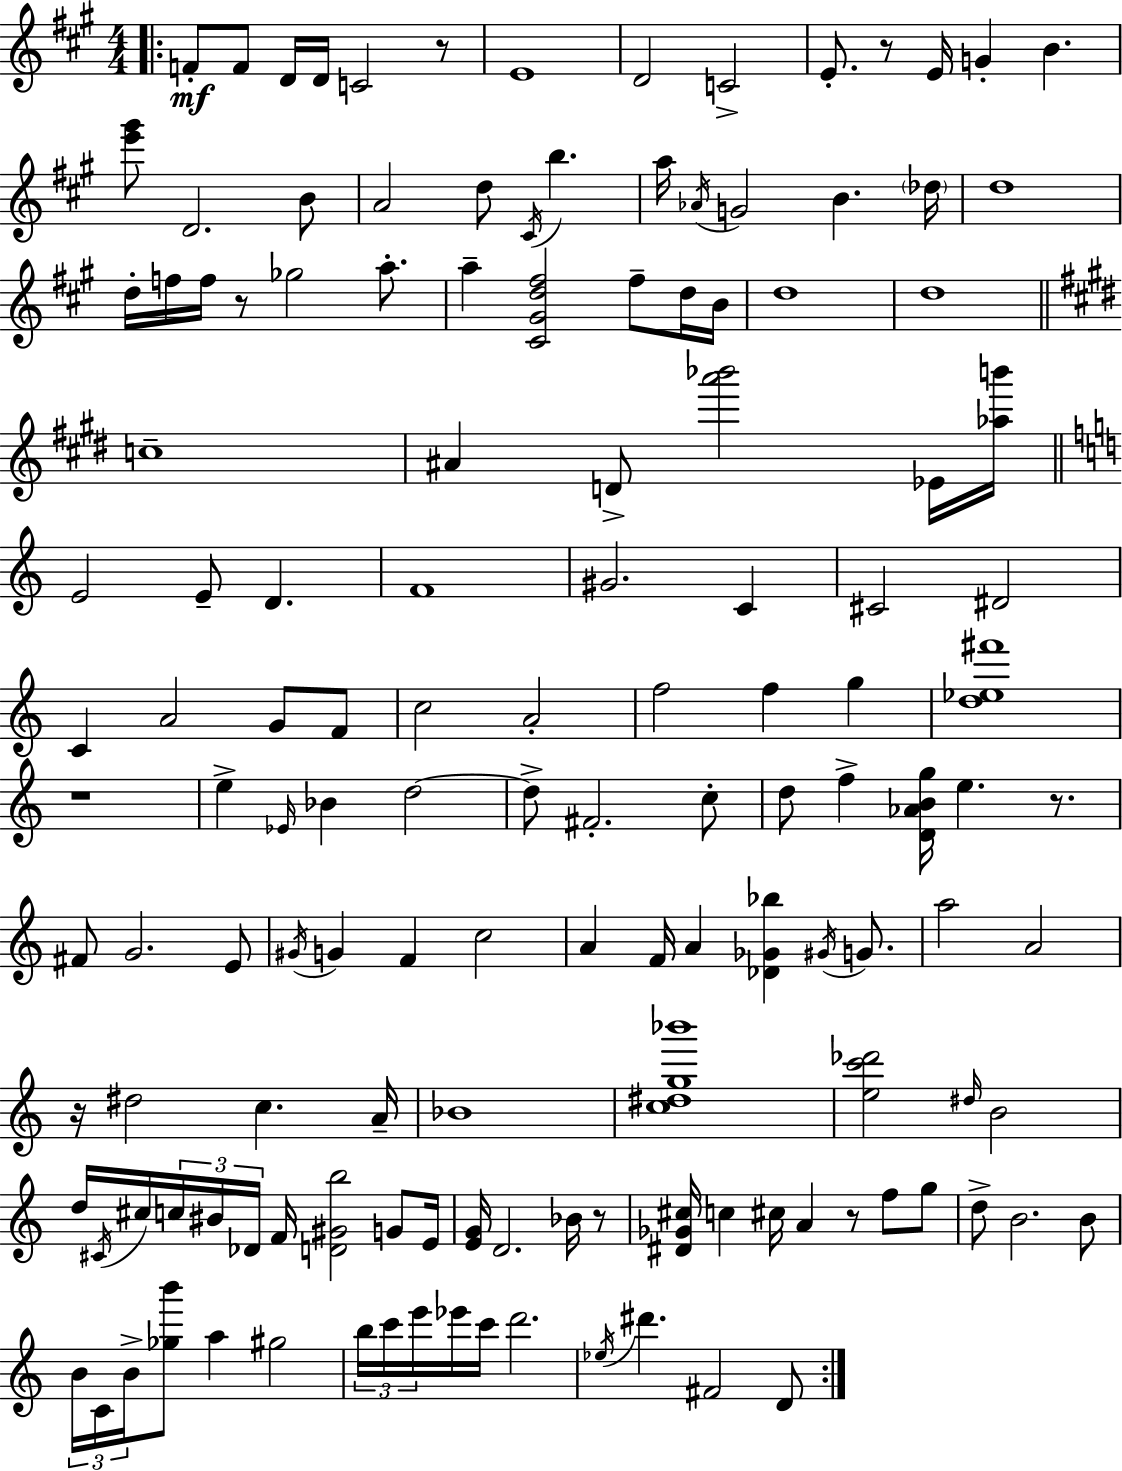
F4/e F4/e D4/s D4/s C4/h R/e E4/w D4/h C4/h E4/e. R/e E4/s G4/q B4/q. [E6,G#6]/e D4/h. B4/e A4/h D5/e {C#4/s} B5/q. A5/s {Ab4/s} G4/h B4/q. Db5/s D5/w D5/s F5/s F5/s R/e Gb5/h A5/e. A5/q [C#4,G#4,D5,F#5]/h F#5/e D5/s B4/s D5/w D5/w C5/w A#4/q D4/e [A6,Bb6]/h Eb4/s [Ab5,B6]/s E4/h E4/e D4/q. F4/w G#4/h. C4/q C#4/h D#4/h C4/q A4/h G4/e F4/e C5/h A4/h F5/h F5/q G5/q [D5,Eb5,F#6]/w R/w E5/q {Eb4/s} Bb4/q D5/h D5/e F#4/h. C5/e D5/e F5/q [D4,Ab4,B4,G5]/s E5/q. R/e. F#4/e G4/h. E4/e {G#4/s} G4/q F4/q C5/h A4/q F4/s A4/q [Db4,Gb4,Bb5]/q {G#4/s} G4/e. A5/h A4/h R/s D#5/h C5/q. A4/s Bb4/w [C5,D#5,G5,Bb6]/w [E5,C6,Db6]/h {D#5/s} B4/h D5/s {C#4/s} C#5/s 3(C5/s B#4/s Db4/s) F4/s [D4,G#4,B5]/h G4/e E4/s [E4,G4]/s D4/h. Bb4/s R/e [D#4,Gb4,C#5]/s C5/q C#5/s A4/q R/e F5/e G5/e D5/e B4/h. B4/e 3(B4/s C4/s B4/s) [Gb5,B6]/e A5/q G#5/h 3(B5/s C6/s E6/s) Eb6/s C6/s D6/h. {Eb5/s} D#6/q. F#4/h D4/e